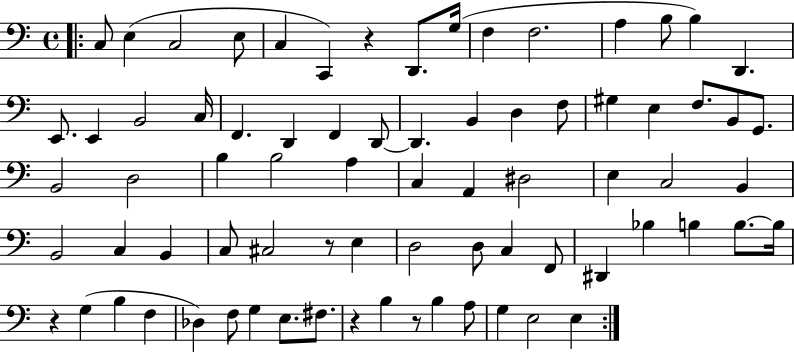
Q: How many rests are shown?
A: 5